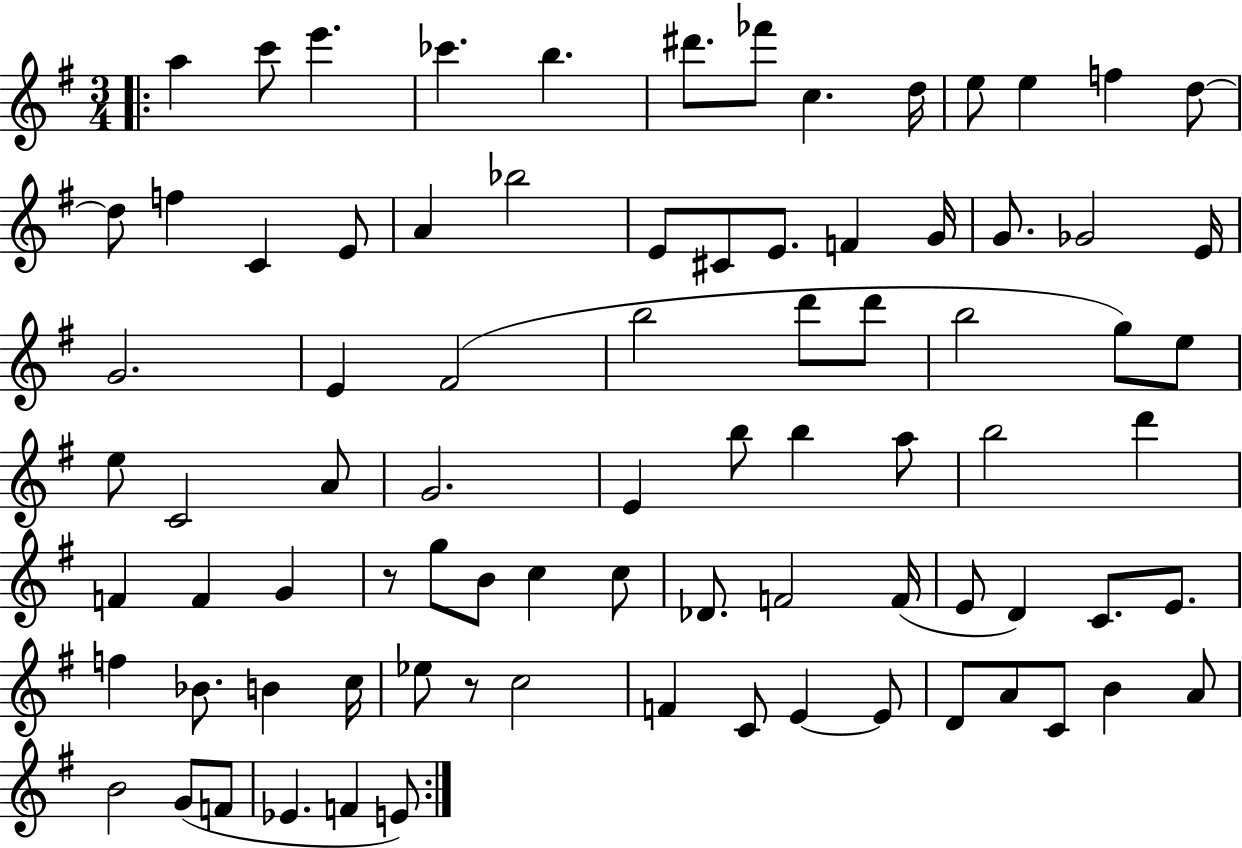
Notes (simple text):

A5/q C6/e E6/q. Cb6/q. B5/q. D#6/e. Fb6/e C5/q. D5/s E5/e E5/q F5/q D5/e D5/e F5/q C4/q E4/e A4/q Bb5/h E4/e C#4/e E4/e. F4/q G4/s G4/e. Gb4/h E4/s G4/h. E4/q F#4/h B5/h D6/e D6/e B5/h G5/e E5/e E5/e C4/h A4/e G4/h. E4/q B5/e B5/q A5/e B5/h D6/q F4/q F4/q G4/q R/e G5/e B4/e C5/q C5/e Db4/e. F4/h F4/s E4/e D4/q C4/e. E4/e. F5/q Bb4/e. B4/q C5/s Eb5/e R/e C5/h F4/q C4/e E4/q E4/e D4/e A4/e C4/e B4/q A4/e B4/h G4/e F4/e Eb4/q. F4/q E4/e